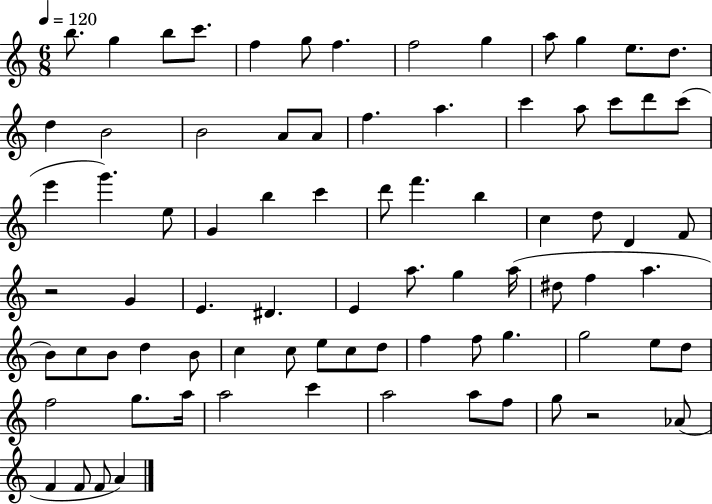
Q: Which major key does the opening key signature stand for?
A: C major